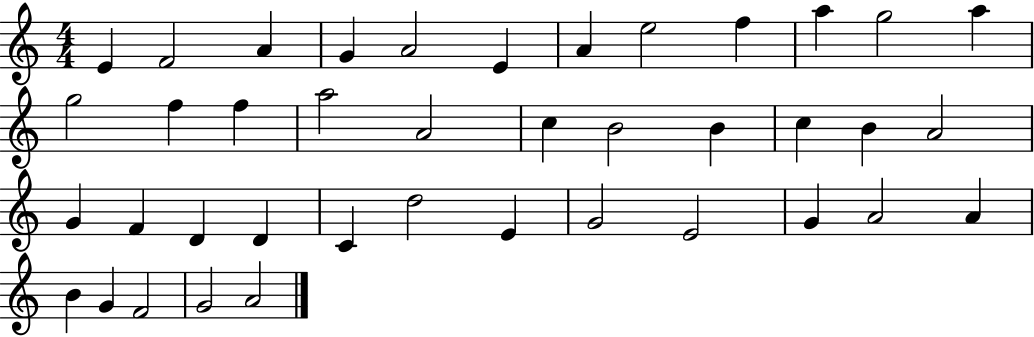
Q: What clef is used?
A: treble